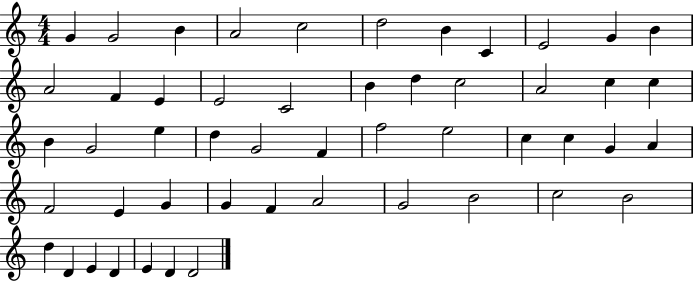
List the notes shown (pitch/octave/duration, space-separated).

G4/q G4/h B4/q A4/h C5/h D5/h B4/q C4/q E4/h G4/q B4/q A4/h F4/q E4/q E4/h C4/h B4/q D5/q C5/h A4/h C5/q C5/q B4/q G4/h E5/q D5/q G4/h F4/q F5/h E5/h C5/q C5/q G4/q A4/q F4/h E4/q G4/q G4/q F4/q A4/h G4/h B4/h C5/h B4/h D5/q D4/q E4/q D4/q E4/q D4/q D4/h